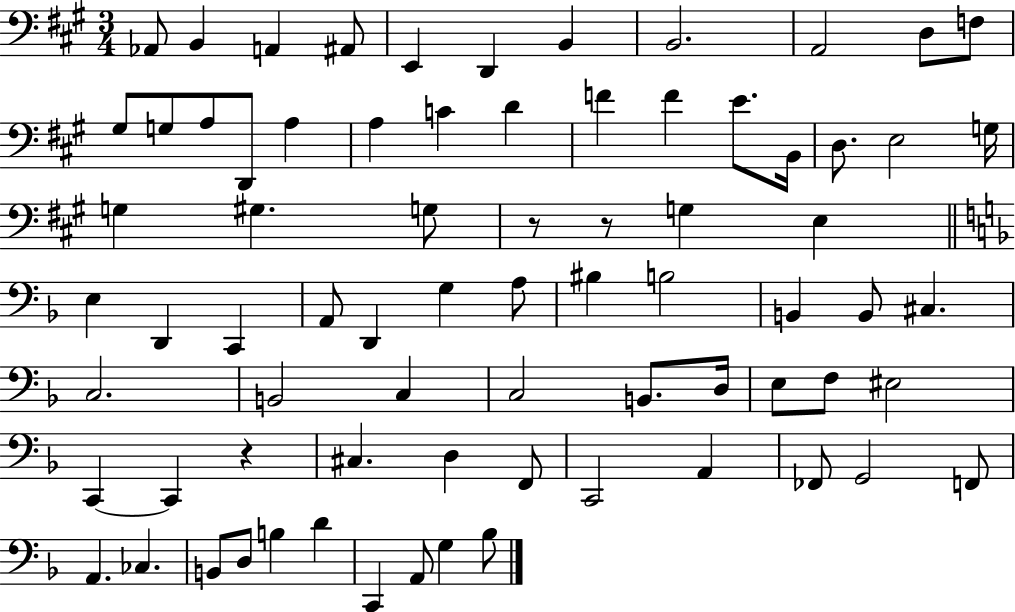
{
  \clef bass
  \numericTimeSignature
  \time 3/4
  \key a \major
  aes,8 b,4 a,4 ais,8 | e,4 d,4 b,4 | b,2. | a,2 d8 f8 | \break gis8 g8 a8 d,8 a4 | a4 c'4 d'4 | f'4 f'4 e'8. b,16 | d8. e2 g16 | \break g4 gis4. g8 | r8 r8 g4 e4 | \bar "||" \break \key f \major e4 d,4 c,4 | a,8 d,4 g4 a8 | bis4 b2 | b,4 b,8 cis4. | \break c2. | b,2 c4 | c2 b,8. d16 | e8 f8 eis2 | \break c,4~ c,4 r4 | cis4. d4 f,8 | c,2 a,4 | fes,8 g,2 f,8 | \break a,4. ces4. | b,8 d8 b4 d'4 | c,4 a,8 g4 bes8 | \bar "|."
}